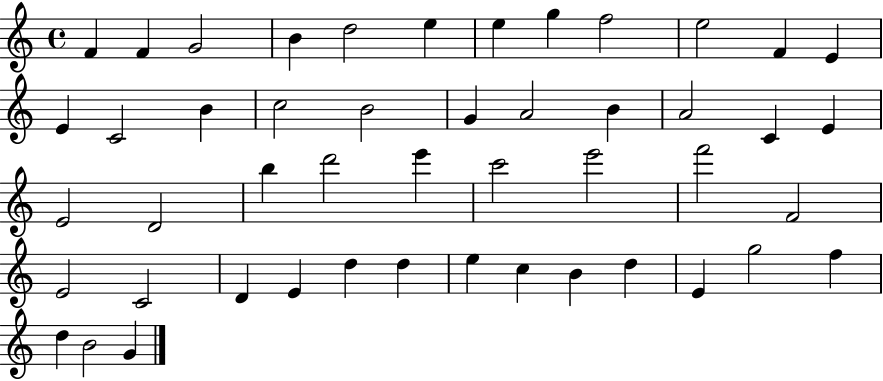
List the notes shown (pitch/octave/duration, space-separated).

F4/q F4/q G4/h B4/q D5/h E5/q E5/q G5/q F5/h E5/h F4/q E4/q E4/q C4/h B4/q C5/h B4/h G4/q A4/h B4/q A4/h C4/q E4/q E4/h D4/h B5/q D6/h E6/q C6/h E6/h F6/h F4/h E4/h C4/h D4/q E4/q D5/q D5/q E5/q C5/q B4/q D5/q E4/q G5/h F5/q D5/q B4/h G4/q